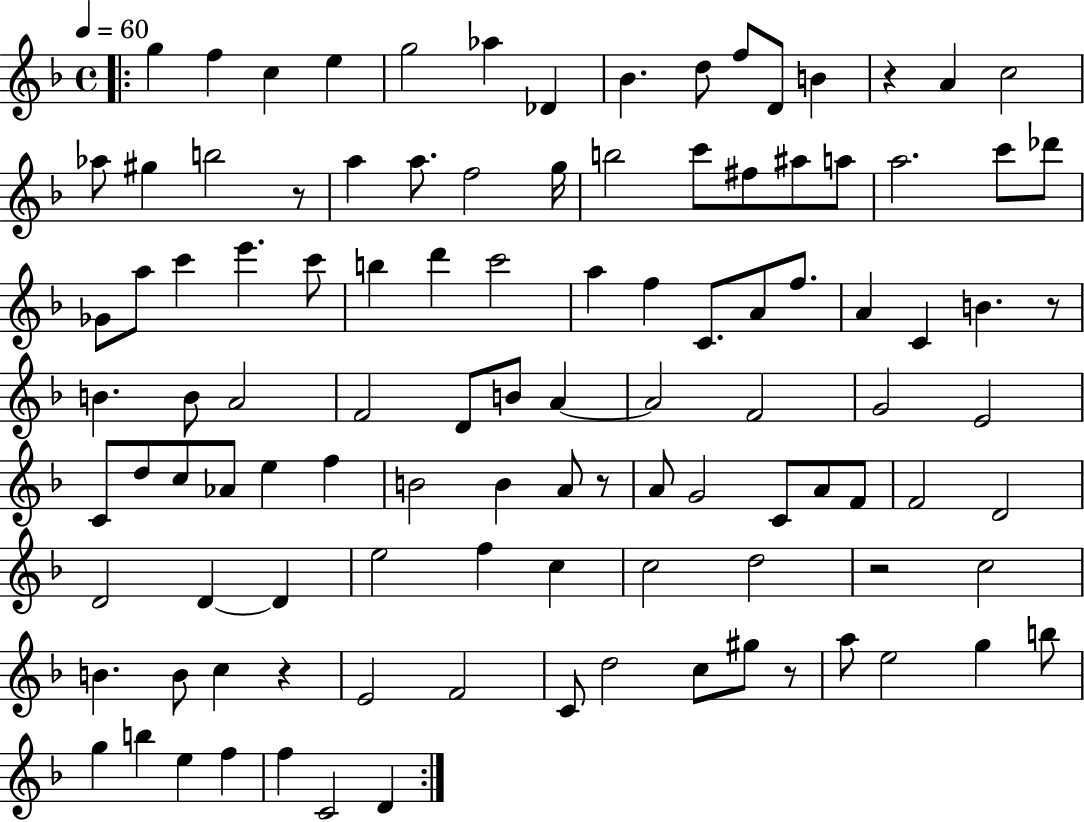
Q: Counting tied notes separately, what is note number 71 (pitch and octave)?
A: F4